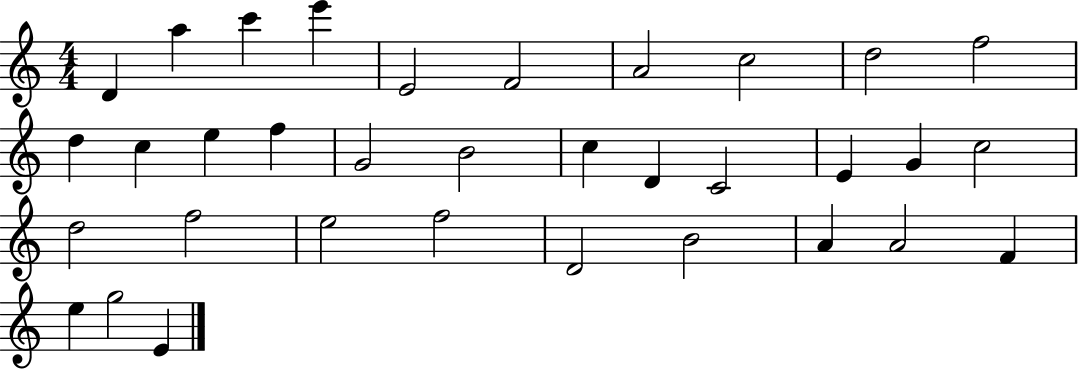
{
  \clef treble
  \numericTimeSignature
  \time 4/4
  \key c \major
  d'4 a''4 c'''4 e'''4 | e'2 f'2 | a'2 c''2 | d''2 f''2 | \break d''4 c''4 e''4 f''4 | g'2 b'2 | c''4 d'4 c'2 | e'4 g'4 c''2 | \break d''2 f''2 | e''2 f''2 | d'2 b'2 | a'4 a'2 f'4 | \break e''4 g''2 e'4 | \bar "|."
}